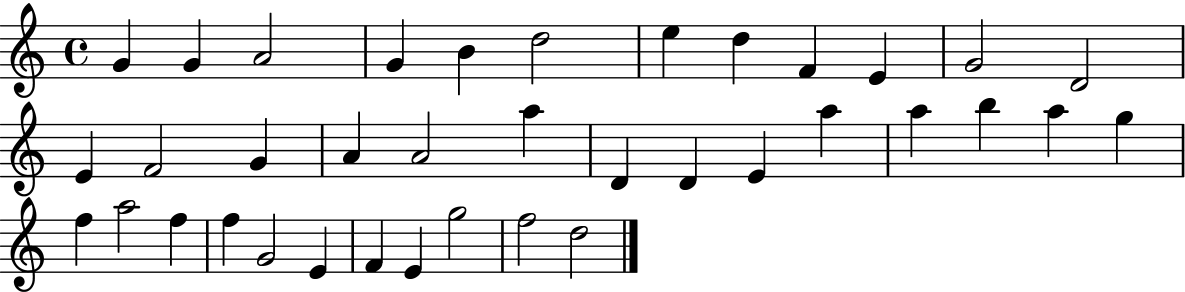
G4/q G4/q A4/h G4/q B4/q D5/h E5/q D5/q F4/q E4/q G4/h D4/h E4/q F4/h G4/q A4/q A4/h A5/q D4/q D4/q E4/q A5/q A5/q B5/q A5/q G5/q F5/q A5/h F5/q F5/q G4/h E4/q F4/q E4/q G5/h F5/h D5/h